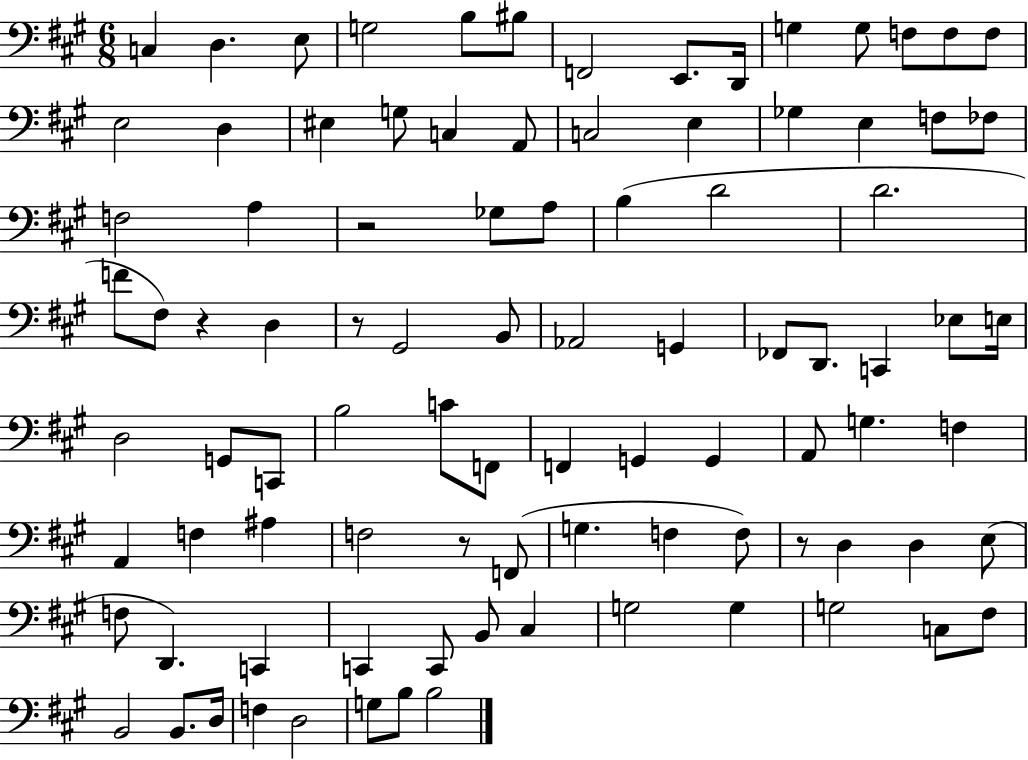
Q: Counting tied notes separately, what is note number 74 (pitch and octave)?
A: B2